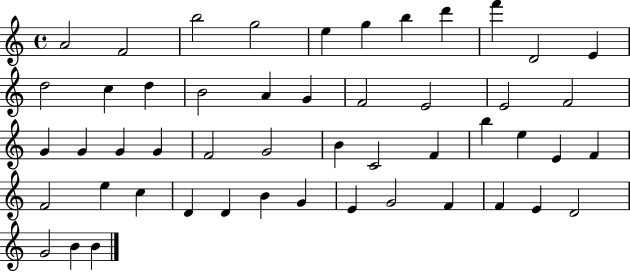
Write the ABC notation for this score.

X:1
T:
M:C
L:1/8
K:C
A4 F4 | b4 g4 | e2 g2 b2 d'2 | f'2 D4 E2 |
d4 c2 d2 | B4 A2 G2 | F4 E4 | E4 F4 |
G2 G2 G2 G2 | F4 G4 | B2 C4 F2 | b2 e2 E2 F2 |
F4 e2 c2 | D2 D2 B2 G2 | E2 G4 F2 | F2 E2 D4 |
G4 B2 B2 |]